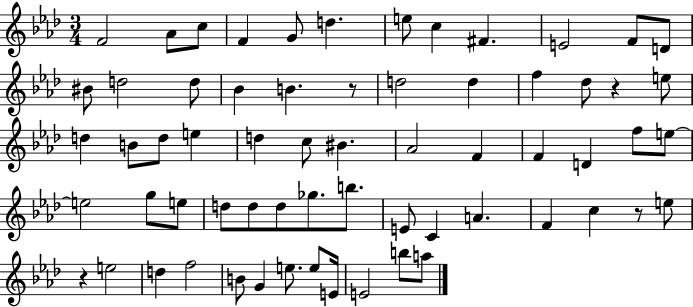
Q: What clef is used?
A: treble